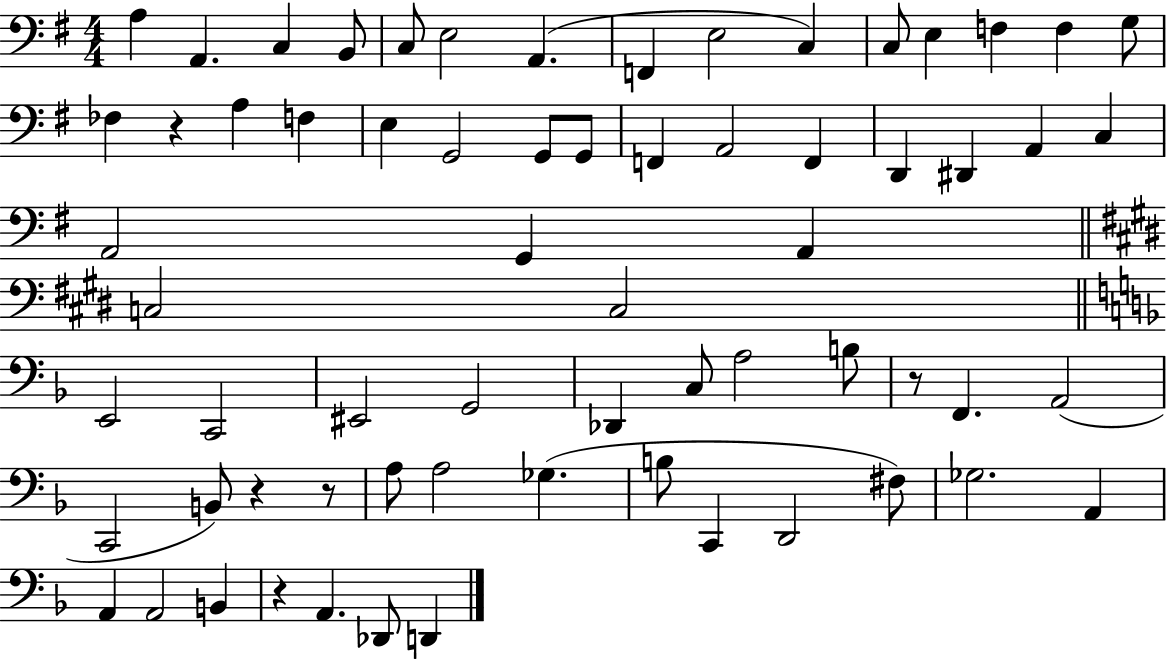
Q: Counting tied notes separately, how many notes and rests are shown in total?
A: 66